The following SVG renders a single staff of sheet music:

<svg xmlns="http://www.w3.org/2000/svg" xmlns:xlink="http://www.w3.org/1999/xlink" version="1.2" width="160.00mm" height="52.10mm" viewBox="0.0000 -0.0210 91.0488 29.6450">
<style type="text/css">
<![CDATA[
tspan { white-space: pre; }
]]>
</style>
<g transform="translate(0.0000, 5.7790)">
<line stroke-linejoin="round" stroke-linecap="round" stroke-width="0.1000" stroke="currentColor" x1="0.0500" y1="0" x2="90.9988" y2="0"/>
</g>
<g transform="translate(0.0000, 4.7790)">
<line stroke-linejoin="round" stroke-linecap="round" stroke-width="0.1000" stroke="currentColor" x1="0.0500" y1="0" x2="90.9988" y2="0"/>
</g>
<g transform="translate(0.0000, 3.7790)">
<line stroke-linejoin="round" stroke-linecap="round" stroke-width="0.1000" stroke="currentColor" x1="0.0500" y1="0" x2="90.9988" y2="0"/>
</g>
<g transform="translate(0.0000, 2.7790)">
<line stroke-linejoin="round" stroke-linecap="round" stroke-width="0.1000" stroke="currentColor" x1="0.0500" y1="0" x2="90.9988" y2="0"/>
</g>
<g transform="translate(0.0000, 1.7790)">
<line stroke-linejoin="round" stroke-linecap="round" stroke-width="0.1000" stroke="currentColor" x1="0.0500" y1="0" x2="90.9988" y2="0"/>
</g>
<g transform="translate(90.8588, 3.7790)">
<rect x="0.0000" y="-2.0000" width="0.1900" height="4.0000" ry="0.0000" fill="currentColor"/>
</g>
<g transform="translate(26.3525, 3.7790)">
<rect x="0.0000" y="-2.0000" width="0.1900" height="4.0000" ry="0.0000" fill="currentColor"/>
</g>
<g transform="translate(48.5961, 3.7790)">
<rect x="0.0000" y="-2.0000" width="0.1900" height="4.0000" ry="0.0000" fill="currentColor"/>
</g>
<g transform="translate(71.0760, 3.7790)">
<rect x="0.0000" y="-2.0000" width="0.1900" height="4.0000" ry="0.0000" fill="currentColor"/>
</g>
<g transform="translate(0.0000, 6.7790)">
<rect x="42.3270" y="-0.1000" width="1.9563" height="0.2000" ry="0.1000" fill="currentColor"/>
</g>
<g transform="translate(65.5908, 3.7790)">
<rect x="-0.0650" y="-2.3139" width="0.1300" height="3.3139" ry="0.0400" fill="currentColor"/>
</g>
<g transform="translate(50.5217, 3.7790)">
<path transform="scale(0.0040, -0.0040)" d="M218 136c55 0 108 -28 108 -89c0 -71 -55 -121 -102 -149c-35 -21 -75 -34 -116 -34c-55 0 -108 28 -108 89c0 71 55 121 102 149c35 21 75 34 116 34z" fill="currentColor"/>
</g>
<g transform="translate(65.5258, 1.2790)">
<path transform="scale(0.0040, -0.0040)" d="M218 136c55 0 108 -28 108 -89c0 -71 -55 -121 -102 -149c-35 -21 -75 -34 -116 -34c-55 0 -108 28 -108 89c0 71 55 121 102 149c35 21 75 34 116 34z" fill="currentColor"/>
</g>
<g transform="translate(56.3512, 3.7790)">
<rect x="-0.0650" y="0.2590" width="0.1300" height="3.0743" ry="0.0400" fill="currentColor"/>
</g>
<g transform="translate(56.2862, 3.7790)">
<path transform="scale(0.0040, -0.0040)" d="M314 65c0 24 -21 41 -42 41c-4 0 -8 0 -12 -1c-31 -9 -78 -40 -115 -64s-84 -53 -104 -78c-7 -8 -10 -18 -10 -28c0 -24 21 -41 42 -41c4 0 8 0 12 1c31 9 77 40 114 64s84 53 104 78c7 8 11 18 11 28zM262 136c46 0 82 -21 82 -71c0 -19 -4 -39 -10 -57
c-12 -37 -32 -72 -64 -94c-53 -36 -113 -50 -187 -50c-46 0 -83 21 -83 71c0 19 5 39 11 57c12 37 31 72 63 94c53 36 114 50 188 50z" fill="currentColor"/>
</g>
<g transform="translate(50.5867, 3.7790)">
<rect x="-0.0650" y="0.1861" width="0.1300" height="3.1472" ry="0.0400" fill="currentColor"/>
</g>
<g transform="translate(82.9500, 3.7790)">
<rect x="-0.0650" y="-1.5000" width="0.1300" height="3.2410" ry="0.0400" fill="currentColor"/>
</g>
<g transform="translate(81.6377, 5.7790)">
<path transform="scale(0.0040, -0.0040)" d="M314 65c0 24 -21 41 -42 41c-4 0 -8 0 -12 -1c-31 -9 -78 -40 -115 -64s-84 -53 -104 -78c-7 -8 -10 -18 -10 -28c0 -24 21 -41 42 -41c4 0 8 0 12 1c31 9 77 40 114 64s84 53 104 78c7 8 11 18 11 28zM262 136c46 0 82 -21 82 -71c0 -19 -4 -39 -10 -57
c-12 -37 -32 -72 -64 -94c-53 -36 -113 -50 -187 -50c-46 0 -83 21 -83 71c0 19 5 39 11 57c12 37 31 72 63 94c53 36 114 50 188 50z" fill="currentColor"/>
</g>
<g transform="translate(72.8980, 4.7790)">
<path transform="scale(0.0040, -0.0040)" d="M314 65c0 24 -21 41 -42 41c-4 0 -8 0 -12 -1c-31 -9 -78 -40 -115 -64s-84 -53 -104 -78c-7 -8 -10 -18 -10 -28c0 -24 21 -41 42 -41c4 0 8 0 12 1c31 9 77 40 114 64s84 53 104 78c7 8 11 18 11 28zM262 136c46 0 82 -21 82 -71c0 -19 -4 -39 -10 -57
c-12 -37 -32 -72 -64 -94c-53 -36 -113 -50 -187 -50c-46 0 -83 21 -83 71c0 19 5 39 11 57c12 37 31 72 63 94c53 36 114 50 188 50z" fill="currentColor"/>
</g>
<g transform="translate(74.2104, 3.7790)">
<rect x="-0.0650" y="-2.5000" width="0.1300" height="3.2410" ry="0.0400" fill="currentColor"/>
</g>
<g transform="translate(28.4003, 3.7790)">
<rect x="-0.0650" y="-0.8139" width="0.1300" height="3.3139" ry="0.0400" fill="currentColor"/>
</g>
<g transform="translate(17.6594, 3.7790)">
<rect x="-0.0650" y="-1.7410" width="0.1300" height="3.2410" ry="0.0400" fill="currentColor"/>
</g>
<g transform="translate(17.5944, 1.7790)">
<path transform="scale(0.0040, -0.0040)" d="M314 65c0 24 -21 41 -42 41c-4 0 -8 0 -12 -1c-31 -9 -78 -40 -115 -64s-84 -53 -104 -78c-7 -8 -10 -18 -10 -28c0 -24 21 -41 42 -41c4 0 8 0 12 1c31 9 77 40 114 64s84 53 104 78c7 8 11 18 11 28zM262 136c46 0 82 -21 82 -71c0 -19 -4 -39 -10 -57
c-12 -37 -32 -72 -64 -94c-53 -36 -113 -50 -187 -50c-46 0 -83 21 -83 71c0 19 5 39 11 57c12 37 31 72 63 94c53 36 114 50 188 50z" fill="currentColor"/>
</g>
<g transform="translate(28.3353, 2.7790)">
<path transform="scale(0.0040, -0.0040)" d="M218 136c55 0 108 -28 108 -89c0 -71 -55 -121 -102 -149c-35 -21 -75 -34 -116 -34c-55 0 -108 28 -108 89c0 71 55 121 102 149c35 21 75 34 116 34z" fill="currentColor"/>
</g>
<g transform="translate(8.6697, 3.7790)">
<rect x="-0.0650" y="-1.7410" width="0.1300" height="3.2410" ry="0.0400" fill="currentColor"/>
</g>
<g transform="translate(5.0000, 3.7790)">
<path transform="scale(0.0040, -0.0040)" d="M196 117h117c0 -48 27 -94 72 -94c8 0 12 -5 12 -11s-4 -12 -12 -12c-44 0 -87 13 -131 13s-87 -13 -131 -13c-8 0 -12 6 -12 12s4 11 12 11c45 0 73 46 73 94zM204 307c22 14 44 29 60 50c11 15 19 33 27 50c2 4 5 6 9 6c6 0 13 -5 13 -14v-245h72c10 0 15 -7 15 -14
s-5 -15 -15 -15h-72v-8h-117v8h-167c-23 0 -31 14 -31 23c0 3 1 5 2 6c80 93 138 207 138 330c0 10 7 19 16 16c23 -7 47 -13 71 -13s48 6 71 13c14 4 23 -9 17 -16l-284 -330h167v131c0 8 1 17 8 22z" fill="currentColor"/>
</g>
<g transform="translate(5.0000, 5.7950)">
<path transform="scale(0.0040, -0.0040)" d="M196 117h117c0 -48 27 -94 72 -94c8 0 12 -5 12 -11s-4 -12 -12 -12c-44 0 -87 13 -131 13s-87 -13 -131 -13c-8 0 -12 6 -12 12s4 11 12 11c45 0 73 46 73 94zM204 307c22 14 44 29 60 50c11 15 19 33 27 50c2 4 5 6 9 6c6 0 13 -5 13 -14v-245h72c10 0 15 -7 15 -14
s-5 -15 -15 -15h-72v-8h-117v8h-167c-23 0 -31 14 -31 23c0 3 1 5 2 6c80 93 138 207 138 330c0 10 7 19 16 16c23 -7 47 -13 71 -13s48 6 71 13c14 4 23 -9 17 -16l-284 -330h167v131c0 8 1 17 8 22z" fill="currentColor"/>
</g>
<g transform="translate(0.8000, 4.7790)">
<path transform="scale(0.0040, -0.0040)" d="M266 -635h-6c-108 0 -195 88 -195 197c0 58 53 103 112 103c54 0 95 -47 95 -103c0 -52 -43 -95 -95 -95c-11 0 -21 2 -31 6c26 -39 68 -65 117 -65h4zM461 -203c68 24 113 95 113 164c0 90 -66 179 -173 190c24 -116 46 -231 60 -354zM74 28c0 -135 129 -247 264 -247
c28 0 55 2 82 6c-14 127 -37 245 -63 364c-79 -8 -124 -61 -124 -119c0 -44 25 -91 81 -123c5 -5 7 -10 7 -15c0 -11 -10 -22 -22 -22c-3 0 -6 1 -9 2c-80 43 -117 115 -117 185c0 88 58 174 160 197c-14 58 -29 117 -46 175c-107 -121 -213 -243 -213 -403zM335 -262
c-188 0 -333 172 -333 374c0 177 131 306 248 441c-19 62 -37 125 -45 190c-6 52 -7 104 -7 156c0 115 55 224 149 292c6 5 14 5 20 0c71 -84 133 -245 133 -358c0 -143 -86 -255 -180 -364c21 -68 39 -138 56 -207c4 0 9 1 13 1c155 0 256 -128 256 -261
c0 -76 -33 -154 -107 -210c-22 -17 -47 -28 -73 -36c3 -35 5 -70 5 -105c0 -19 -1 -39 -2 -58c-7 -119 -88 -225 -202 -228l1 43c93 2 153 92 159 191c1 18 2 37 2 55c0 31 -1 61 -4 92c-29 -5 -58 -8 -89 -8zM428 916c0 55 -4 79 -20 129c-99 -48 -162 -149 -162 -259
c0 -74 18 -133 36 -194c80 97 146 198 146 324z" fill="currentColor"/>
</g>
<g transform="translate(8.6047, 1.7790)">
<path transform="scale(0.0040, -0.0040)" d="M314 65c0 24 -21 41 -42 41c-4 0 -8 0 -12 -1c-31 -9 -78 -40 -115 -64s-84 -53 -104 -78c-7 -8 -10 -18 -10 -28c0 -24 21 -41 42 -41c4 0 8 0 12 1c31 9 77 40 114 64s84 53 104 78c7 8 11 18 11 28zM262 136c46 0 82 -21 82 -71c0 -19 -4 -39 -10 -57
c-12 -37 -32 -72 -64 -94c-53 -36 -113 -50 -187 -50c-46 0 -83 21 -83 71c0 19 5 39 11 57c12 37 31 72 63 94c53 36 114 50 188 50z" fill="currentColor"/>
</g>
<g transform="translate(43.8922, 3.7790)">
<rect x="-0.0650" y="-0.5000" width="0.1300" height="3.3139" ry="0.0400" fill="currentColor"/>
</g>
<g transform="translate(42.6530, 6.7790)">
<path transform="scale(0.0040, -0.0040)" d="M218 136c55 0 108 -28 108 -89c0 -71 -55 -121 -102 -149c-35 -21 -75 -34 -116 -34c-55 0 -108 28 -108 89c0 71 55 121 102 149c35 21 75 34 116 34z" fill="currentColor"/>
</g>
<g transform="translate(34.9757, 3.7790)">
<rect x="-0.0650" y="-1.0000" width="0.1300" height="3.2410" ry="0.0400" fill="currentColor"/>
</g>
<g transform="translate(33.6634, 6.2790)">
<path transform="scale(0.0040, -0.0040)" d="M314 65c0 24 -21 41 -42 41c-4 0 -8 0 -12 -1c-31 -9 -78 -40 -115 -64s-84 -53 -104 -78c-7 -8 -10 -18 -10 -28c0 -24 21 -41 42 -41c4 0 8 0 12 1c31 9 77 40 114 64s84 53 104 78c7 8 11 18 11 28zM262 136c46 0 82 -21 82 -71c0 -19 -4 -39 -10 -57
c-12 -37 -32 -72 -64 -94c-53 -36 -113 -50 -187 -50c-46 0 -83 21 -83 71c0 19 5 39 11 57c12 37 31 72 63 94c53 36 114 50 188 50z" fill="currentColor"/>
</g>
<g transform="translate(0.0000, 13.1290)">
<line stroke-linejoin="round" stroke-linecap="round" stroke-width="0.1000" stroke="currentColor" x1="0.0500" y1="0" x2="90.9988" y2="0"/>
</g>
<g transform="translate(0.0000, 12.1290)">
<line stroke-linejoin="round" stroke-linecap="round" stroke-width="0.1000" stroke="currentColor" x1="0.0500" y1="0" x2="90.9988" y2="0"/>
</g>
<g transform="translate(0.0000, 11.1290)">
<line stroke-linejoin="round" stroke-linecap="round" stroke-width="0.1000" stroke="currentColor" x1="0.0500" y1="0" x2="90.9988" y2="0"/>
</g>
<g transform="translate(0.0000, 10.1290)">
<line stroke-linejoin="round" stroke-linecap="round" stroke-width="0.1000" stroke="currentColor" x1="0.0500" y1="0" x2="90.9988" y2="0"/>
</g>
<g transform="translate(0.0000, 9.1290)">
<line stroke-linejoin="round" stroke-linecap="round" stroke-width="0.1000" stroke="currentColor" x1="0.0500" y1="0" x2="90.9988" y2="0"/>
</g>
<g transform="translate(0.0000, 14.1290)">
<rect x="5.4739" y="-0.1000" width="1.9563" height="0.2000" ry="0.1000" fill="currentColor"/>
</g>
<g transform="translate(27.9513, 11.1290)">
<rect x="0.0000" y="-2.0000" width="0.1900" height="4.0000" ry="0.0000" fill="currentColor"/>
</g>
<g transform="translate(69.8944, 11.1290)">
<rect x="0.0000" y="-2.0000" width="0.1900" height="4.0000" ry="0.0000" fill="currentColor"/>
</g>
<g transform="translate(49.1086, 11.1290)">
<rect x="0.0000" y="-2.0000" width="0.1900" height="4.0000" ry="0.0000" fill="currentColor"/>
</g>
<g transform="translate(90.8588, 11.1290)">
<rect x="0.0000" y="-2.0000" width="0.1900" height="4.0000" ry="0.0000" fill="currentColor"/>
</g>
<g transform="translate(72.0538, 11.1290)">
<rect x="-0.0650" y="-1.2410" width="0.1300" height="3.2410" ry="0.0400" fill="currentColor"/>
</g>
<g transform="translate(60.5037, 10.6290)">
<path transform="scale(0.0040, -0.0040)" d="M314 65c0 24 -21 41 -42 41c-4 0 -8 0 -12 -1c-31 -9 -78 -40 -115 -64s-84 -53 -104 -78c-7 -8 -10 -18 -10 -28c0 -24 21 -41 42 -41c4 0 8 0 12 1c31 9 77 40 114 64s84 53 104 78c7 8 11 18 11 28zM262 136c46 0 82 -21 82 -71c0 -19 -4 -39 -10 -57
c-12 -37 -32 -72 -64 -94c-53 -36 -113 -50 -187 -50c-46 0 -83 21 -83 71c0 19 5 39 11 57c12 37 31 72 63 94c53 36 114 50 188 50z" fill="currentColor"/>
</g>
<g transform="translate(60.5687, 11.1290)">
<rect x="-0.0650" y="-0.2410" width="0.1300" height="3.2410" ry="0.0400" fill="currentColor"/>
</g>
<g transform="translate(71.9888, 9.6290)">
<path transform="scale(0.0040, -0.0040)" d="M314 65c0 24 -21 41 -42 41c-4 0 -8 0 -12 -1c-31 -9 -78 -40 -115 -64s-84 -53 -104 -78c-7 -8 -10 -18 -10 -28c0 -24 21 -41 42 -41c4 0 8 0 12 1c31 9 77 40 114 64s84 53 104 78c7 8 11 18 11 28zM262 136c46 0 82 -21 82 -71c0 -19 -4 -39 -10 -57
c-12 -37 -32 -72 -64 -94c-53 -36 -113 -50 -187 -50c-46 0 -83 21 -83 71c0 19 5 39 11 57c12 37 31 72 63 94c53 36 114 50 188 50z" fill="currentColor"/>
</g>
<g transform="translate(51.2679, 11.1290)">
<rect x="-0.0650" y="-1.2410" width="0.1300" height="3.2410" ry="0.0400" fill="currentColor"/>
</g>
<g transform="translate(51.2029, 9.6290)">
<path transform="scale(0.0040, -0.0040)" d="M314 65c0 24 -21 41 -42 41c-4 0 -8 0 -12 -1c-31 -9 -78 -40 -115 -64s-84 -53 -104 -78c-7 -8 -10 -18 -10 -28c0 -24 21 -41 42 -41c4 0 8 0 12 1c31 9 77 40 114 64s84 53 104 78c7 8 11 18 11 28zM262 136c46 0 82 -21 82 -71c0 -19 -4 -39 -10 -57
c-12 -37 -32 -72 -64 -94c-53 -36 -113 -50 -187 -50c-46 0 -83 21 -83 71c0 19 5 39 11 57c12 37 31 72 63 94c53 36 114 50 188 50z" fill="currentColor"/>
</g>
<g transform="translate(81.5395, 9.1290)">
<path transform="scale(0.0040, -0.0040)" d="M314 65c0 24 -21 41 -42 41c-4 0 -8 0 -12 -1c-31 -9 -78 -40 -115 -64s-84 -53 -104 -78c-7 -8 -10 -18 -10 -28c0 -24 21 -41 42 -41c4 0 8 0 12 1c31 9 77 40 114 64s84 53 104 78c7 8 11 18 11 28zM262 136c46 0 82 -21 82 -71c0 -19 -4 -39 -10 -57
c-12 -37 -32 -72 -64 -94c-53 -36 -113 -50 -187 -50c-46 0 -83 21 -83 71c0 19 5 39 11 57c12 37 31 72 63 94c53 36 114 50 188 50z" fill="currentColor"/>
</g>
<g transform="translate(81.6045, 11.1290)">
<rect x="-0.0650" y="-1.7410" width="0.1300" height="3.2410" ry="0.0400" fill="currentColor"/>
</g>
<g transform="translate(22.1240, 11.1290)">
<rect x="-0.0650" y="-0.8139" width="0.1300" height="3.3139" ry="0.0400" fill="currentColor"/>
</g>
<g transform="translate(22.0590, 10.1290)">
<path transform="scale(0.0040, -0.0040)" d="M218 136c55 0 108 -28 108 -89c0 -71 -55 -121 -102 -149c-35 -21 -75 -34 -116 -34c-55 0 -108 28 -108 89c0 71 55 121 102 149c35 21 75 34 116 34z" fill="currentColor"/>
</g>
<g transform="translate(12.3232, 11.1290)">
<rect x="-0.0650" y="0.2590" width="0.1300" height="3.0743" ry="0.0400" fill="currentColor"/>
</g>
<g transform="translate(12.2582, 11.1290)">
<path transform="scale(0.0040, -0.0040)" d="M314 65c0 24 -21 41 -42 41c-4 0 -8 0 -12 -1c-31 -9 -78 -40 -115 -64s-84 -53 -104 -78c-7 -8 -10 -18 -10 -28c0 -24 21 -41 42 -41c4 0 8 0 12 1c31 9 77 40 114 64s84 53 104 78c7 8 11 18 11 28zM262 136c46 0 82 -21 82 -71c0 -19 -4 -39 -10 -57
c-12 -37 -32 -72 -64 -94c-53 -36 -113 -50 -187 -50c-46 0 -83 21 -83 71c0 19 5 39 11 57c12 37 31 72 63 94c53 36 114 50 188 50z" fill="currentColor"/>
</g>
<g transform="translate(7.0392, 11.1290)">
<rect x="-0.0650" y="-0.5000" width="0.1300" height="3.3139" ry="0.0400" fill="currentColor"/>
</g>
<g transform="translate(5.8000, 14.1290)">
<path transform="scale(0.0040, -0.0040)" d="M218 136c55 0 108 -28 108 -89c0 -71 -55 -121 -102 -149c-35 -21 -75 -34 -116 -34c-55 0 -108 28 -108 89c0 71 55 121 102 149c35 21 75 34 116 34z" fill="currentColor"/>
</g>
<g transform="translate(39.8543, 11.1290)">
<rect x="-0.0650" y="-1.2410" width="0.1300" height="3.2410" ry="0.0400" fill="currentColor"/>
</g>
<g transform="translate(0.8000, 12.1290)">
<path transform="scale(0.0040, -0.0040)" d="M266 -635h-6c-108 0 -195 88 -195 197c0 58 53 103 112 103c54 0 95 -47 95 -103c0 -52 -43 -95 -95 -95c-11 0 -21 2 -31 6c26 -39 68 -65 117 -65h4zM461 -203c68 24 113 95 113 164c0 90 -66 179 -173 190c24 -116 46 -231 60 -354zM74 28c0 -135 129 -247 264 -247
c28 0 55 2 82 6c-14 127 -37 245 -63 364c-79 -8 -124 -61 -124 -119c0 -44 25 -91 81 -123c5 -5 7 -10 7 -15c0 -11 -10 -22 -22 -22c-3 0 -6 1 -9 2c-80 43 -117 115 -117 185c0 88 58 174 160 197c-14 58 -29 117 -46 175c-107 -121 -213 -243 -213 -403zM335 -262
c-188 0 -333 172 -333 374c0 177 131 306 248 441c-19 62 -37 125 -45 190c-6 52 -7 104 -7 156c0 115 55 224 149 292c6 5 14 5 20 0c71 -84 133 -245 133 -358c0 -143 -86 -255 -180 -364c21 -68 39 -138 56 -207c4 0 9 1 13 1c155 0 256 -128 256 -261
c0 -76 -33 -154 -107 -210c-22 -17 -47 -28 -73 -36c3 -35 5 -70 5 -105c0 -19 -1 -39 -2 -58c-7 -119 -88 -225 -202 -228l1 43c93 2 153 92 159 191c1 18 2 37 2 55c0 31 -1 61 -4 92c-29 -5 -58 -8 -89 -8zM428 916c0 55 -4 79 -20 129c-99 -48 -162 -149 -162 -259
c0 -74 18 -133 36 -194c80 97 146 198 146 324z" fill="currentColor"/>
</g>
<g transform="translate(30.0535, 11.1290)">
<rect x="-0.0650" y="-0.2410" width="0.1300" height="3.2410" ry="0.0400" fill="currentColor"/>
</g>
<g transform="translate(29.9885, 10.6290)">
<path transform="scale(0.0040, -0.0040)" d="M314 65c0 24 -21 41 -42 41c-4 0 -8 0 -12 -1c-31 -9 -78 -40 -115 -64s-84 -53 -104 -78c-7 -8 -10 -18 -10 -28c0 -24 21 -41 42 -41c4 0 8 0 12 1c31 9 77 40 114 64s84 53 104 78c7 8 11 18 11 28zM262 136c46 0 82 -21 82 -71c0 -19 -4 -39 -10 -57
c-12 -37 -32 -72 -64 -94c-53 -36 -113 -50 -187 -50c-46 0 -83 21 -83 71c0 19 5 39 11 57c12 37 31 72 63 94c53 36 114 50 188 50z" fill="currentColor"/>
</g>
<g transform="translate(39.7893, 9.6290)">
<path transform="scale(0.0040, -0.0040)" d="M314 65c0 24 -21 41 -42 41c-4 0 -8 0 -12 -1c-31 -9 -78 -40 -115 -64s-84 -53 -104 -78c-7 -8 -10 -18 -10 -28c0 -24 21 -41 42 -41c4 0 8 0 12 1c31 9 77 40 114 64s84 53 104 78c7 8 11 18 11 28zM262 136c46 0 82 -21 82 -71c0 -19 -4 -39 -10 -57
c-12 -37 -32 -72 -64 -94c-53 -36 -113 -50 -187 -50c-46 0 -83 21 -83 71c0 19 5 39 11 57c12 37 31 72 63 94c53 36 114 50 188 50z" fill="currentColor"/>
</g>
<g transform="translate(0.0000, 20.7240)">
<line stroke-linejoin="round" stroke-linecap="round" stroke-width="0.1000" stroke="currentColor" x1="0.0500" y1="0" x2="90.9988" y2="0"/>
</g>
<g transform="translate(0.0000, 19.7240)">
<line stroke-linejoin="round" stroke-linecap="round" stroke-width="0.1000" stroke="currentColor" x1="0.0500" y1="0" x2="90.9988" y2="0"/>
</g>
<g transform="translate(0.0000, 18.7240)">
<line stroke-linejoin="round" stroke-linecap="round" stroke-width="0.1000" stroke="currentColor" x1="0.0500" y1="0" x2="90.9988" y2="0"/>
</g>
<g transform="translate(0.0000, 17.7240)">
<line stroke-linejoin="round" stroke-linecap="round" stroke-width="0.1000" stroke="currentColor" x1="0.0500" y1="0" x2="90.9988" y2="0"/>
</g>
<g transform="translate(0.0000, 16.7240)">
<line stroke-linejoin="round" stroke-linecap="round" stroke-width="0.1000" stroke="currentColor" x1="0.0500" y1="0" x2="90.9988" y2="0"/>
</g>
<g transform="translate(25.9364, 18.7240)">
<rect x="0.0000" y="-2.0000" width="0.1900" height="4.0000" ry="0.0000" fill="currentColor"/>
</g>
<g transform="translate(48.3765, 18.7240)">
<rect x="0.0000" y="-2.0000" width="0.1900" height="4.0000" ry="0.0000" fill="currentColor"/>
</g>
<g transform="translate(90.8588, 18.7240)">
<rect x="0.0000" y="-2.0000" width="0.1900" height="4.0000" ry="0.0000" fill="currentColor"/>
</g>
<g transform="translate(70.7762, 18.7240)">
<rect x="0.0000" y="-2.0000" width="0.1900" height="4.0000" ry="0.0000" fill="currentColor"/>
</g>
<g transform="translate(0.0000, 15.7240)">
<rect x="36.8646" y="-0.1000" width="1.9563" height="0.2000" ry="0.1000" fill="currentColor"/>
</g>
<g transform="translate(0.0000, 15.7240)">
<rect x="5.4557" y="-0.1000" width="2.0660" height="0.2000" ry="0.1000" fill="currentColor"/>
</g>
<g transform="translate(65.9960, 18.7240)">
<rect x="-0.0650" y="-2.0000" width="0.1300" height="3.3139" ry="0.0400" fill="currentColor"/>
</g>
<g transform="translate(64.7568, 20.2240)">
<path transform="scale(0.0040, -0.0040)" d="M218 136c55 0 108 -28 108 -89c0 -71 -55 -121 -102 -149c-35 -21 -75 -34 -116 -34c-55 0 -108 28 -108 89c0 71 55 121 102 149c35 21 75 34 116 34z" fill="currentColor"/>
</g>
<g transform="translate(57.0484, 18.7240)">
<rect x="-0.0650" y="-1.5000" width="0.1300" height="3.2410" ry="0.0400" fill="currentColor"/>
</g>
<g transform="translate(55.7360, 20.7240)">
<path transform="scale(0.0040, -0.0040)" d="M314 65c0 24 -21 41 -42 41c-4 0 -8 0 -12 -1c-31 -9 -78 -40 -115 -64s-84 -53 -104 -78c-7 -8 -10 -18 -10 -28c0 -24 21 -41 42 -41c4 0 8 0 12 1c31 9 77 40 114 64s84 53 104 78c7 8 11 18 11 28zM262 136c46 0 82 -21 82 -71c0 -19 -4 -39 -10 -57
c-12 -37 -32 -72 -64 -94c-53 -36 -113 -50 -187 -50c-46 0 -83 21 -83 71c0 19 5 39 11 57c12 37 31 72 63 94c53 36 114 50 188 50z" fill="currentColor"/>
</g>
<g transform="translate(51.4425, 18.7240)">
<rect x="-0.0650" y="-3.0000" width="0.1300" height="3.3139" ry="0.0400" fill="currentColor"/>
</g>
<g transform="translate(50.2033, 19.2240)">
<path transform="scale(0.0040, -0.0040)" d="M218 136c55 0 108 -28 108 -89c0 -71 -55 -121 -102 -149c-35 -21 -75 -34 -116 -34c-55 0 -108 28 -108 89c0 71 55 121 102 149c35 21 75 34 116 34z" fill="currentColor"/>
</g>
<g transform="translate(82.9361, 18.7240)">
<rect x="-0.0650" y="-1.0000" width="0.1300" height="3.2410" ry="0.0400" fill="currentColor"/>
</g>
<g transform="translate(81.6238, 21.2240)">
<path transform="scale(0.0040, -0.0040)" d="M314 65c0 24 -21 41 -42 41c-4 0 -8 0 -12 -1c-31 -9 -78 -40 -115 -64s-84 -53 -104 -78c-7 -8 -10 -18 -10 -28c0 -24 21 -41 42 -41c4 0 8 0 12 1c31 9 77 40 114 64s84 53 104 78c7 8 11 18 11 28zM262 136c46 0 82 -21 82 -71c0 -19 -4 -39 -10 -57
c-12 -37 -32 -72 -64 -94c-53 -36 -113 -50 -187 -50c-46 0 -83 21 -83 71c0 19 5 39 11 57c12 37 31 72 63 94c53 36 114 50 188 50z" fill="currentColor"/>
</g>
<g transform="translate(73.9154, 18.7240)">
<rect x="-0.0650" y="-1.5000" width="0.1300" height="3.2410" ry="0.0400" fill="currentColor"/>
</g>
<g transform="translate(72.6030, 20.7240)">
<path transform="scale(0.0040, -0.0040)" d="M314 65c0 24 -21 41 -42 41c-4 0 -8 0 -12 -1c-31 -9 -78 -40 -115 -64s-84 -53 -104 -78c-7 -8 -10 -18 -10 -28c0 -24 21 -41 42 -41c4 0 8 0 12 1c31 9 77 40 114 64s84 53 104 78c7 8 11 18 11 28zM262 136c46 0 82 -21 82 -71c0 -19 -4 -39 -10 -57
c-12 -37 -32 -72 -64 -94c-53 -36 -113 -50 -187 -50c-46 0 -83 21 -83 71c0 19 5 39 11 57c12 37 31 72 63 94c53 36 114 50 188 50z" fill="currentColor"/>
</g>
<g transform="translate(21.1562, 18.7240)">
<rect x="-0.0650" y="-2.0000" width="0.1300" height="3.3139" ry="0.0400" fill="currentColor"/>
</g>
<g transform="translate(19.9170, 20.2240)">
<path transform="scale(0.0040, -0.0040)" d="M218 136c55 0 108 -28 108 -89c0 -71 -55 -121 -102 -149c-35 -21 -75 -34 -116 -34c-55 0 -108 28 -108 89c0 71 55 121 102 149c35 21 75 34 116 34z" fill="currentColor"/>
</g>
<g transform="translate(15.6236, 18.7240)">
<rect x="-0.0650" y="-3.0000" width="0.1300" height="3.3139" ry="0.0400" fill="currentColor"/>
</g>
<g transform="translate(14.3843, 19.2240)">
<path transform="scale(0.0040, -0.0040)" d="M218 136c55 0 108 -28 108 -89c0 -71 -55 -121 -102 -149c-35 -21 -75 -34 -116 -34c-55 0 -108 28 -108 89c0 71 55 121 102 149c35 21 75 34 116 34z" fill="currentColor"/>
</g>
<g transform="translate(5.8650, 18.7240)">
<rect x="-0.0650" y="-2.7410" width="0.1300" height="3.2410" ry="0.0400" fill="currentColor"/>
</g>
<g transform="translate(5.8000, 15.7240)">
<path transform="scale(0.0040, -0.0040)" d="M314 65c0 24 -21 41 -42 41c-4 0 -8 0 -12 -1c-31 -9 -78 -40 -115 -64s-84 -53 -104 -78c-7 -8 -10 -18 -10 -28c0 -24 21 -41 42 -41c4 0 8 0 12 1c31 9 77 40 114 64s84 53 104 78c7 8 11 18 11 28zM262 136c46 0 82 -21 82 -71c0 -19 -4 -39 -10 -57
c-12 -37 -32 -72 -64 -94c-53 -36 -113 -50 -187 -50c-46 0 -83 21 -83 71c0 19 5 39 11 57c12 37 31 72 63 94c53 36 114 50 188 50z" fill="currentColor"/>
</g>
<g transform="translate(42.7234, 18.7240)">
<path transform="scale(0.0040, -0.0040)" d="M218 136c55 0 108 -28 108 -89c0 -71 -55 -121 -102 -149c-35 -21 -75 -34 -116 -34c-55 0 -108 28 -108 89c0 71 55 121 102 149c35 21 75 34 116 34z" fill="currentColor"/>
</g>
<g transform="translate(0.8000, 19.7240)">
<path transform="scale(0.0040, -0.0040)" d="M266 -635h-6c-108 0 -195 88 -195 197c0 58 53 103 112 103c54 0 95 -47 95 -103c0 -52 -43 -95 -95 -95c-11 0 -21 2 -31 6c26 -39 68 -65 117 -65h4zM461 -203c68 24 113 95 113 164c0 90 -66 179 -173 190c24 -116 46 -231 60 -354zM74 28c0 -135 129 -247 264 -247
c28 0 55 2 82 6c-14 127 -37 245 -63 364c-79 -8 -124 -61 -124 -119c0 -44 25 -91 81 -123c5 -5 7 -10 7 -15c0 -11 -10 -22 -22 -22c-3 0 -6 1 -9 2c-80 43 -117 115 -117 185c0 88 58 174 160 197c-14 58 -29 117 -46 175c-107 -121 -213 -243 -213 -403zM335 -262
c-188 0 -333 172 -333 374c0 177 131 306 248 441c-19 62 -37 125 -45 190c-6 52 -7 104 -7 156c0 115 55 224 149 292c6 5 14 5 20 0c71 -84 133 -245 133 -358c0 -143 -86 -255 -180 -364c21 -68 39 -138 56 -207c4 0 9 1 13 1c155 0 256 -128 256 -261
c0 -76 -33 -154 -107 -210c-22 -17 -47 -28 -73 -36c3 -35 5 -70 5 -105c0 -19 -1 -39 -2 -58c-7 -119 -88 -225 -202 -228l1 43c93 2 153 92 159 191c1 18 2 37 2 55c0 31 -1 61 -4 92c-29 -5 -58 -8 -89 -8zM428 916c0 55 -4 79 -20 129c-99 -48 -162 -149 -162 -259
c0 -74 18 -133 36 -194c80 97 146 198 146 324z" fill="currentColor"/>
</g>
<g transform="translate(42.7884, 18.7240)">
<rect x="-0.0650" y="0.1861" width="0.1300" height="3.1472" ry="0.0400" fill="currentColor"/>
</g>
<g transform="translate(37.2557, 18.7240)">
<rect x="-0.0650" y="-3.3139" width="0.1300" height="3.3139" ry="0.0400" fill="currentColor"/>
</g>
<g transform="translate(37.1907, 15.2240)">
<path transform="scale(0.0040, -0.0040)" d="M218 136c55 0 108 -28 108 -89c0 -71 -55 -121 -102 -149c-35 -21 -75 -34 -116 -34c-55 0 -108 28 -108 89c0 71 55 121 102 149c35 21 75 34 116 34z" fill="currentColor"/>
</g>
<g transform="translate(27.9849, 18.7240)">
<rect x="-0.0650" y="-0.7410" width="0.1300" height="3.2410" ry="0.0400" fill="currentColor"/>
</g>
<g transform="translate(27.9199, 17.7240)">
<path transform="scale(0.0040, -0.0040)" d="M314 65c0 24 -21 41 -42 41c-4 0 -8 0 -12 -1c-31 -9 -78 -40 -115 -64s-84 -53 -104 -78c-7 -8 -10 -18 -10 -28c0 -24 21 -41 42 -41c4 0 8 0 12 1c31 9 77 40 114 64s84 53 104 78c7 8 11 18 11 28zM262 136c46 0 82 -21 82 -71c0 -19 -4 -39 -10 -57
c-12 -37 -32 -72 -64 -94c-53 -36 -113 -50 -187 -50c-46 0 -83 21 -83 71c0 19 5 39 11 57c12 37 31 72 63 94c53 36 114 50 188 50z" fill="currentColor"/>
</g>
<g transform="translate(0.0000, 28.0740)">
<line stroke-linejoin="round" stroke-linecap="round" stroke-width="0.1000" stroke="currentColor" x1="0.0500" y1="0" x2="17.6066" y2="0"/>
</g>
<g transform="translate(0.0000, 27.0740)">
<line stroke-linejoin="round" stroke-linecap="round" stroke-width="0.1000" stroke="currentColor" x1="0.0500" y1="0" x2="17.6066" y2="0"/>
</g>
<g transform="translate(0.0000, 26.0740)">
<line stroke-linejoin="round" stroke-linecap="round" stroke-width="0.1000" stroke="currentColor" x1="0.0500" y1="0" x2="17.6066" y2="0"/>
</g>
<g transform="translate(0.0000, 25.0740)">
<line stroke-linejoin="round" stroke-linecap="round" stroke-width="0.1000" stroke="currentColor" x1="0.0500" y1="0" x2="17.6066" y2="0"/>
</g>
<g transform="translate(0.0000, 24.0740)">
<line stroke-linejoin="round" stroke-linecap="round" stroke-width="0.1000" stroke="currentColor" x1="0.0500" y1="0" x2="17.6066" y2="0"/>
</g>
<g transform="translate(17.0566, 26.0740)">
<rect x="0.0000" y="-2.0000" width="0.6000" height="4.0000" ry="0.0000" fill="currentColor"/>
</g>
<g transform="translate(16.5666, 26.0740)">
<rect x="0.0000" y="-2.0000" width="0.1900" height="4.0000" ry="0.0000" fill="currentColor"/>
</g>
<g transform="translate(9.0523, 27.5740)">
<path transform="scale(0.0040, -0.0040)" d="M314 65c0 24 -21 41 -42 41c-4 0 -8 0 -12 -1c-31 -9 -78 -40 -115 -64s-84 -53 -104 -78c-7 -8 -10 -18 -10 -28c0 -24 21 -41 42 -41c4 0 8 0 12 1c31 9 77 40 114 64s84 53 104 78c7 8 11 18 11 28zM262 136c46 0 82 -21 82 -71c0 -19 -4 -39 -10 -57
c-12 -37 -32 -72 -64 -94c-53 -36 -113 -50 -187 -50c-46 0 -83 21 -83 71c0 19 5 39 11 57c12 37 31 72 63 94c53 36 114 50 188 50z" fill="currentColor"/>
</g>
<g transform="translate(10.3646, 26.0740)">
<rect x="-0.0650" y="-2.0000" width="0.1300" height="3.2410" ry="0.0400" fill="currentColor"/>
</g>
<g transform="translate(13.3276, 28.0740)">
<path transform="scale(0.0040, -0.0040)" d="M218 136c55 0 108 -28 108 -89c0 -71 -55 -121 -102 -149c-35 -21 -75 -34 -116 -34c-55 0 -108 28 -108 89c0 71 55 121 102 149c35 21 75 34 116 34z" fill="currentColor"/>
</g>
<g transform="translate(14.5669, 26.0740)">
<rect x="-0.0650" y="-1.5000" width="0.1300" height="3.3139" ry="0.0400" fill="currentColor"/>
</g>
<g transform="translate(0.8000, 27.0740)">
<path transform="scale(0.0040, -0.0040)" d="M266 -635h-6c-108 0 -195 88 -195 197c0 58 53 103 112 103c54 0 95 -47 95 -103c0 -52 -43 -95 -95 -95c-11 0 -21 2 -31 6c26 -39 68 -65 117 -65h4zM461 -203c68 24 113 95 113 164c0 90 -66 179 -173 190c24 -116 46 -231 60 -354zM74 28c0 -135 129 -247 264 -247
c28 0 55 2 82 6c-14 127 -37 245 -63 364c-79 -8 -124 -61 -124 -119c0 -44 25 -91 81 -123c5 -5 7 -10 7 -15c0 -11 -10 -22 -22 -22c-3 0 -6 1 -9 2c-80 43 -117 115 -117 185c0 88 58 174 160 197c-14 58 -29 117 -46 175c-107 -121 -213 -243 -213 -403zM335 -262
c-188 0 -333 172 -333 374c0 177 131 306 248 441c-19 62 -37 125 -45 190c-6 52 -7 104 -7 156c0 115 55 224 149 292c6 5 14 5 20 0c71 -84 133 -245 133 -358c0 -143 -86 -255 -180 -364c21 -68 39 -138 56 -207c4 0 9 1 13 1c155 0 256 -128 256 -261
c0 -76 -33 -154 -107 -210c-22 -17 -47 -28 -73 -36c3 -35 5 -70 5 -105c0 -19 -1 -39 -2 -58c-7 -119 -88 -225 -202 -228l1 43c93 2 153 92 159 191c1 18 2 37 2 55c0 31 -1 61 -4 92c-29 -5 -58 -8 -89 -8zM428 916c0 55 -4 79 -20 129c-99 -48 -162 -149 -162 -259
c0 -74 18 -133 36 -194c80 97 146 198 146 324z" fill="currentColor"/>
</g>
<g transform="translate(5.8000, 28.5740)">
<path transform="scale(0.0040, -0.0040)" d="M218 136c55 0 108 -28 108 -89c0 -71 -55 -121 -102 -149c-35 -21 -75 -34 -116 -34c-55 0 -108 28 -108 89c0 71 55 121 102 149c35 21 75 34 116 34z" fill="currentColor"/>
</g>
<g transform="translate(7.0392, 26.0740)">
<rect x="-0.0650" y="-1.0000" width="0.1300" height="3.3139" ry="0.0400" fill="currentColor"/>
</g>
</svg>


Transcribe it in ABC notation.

X:1
T:
M:4/4
L:1/8
K:C
f4 f4 | d2 D4 C2 | B2 B4 g2 | G4 E4 |
C2 B4 d2 | c4 e4 | e4 c4 | e4 f4 |
a4 A2 F2 | d4 b2 B2 | A2 E4 F2 | E4 D4 |
D2 F4 E2 |]